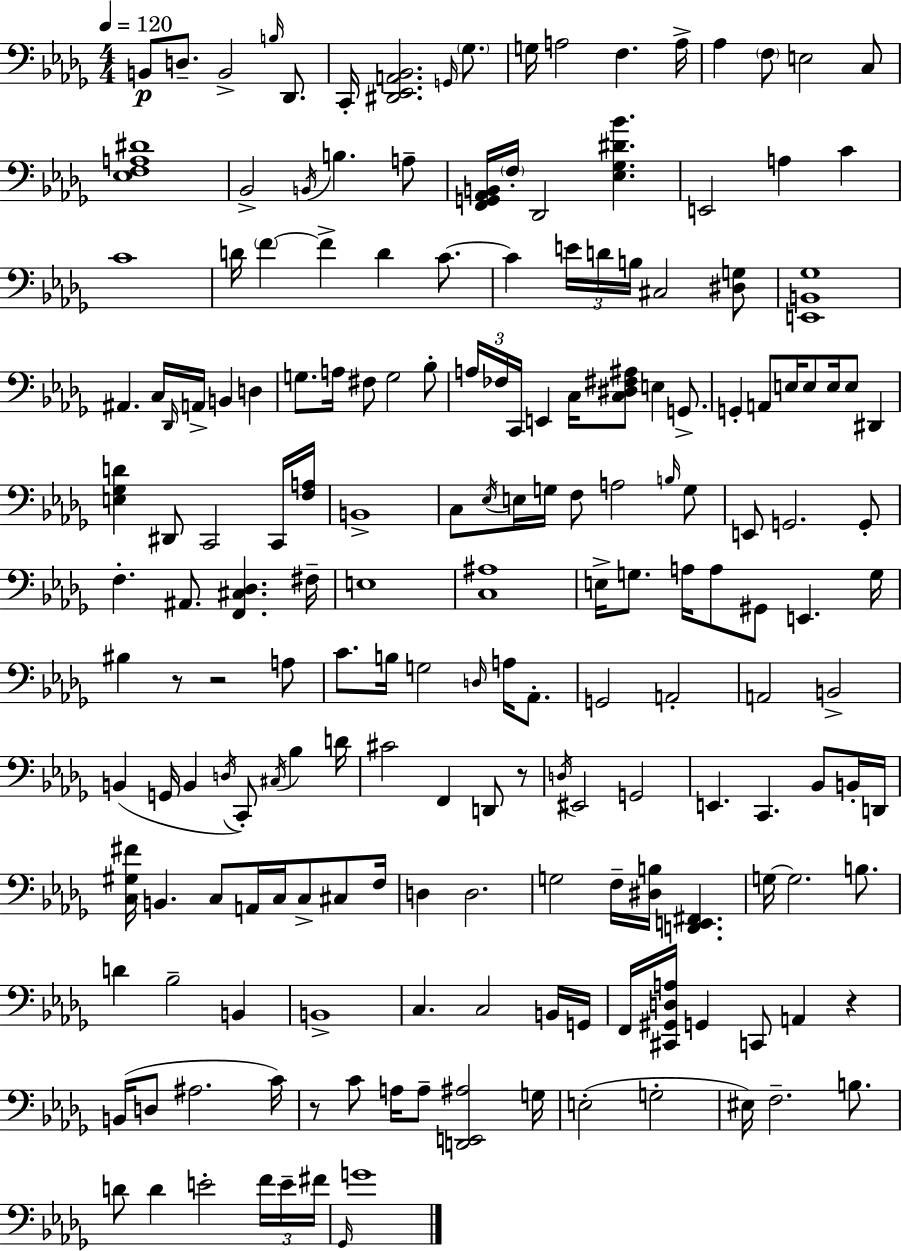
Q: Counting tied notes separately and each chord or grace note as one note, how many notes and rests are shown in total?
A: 186